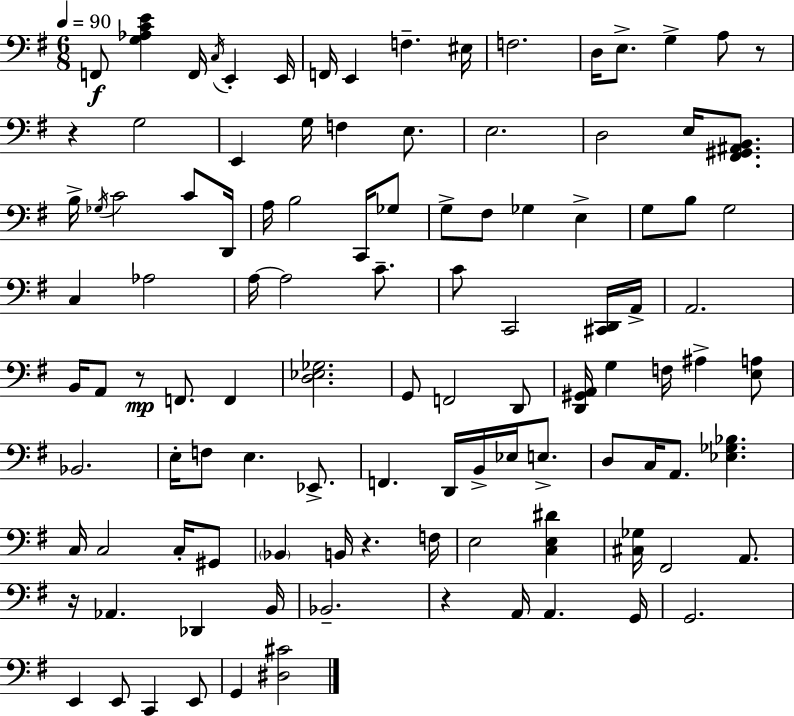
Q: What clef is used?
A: bass